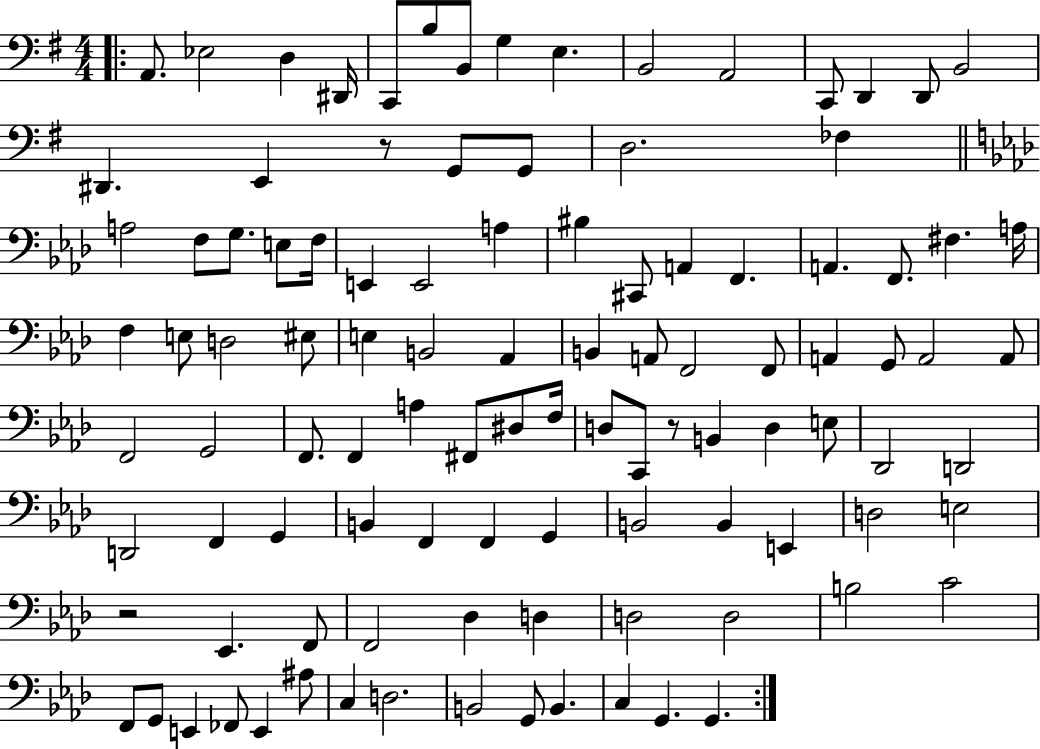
A2/e. Eb3/h D3/q D#2/s C2/e B3/e B2/e G3/q E3/q. B2/h A2/h C2/e D2/q D2/e B2/h D#2/q. E2/q R/e G2/e G2/e D3/h. Fb3/q A3/h F3/e G3/e. E3/e F3/s E2/q E2/h A3/q B#3/q C#2/e A2/q F2/q. A2/q. F2/e. F#3/q. A3/s F3/q E3/e D3/h E#3/e E3/q B2/h Ab2/q B2/q A2/e F2/h F2/e A2/q G2/e A2/h A2/e F2/h G2/h F2/e. F2/q A3/q F#2/e D#3/e F3/s D3/e C2/e R/e B2/q D3/q E3/e Db2/h D2/h D2/h F2/q G2/q B2/q F2/q F2/q G2/q B2/h B2/q E2/q D3/h E3/h R/h Eb2/q. F2/e F2/h Db3/q D3/q D3/h D3/h B3/h C4/h F2/e G2/e E2/q Fb2/e E2/q A#3/e C3/q D3/h. B2/h G2/e B2/q. C3/q G2/q. G2/q.